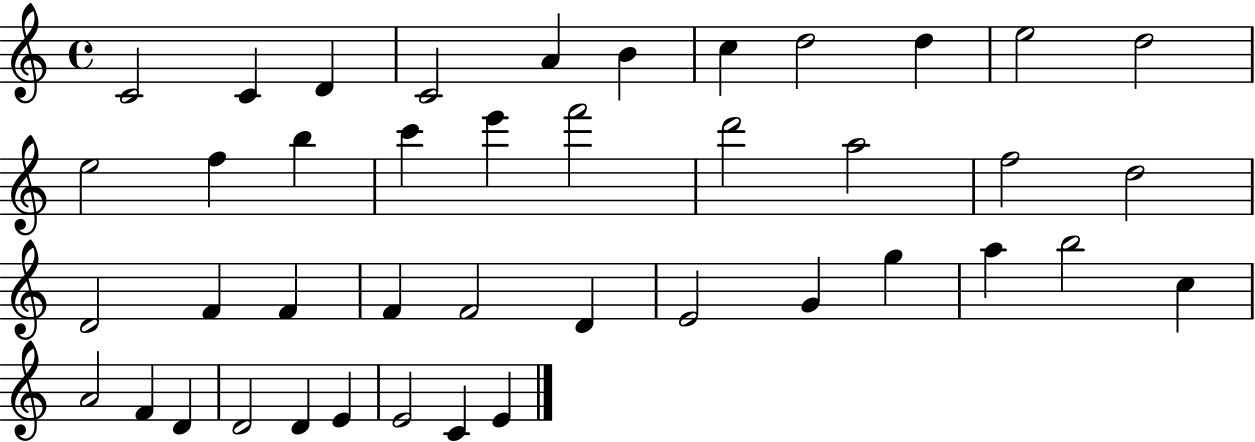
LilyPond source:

{
  \clef treble
  \time 4/4
  \defaultTimeSignature
  \key c \major
  c'2 c'4 d'4 | c'2 a'4 b'4 | c''4 d''2 d''4 | e''2 d''2 | \break e''2 f''4 b''4 | c'''4 e'''4 f'''2 | d'''2 a''2 | f''2 d''2 | \break d'2 f'4 f'4 | f'4 f'2 d'4 | e'2 g'4 g''4 | a''4 b''2 c''4 | \break a'2 f'4 d'4 | d'2 d'4 e'4 | e'2 c'4 e'4 | \bar "|."
}